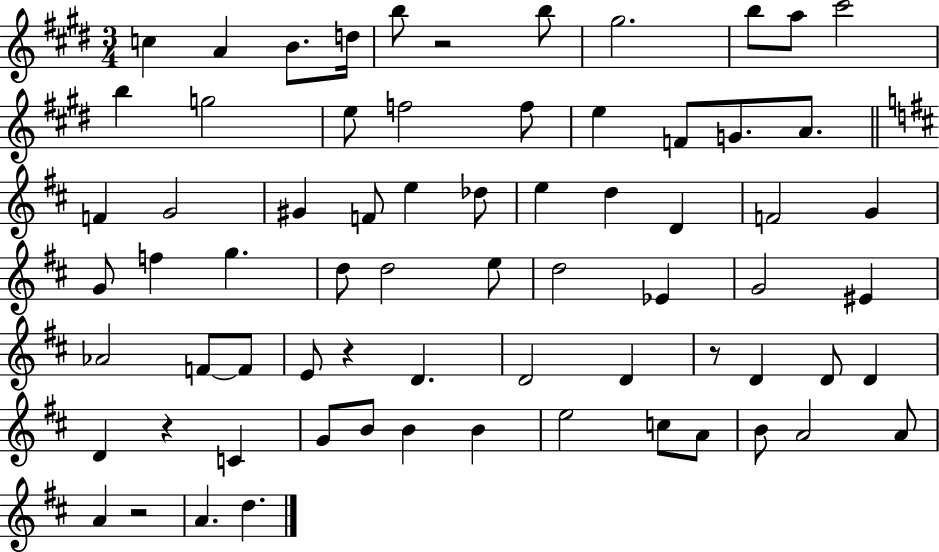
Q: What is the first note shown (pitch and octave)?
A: C5